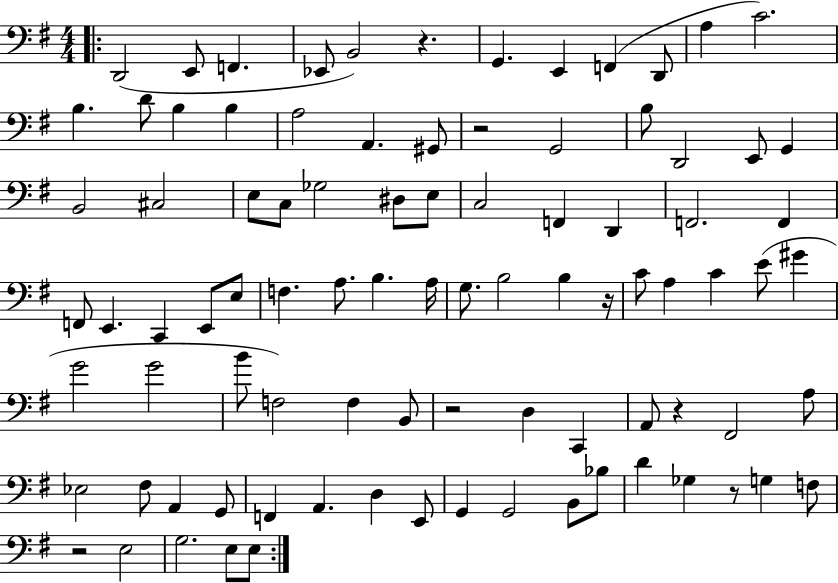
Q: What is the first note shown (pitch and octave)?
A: D2